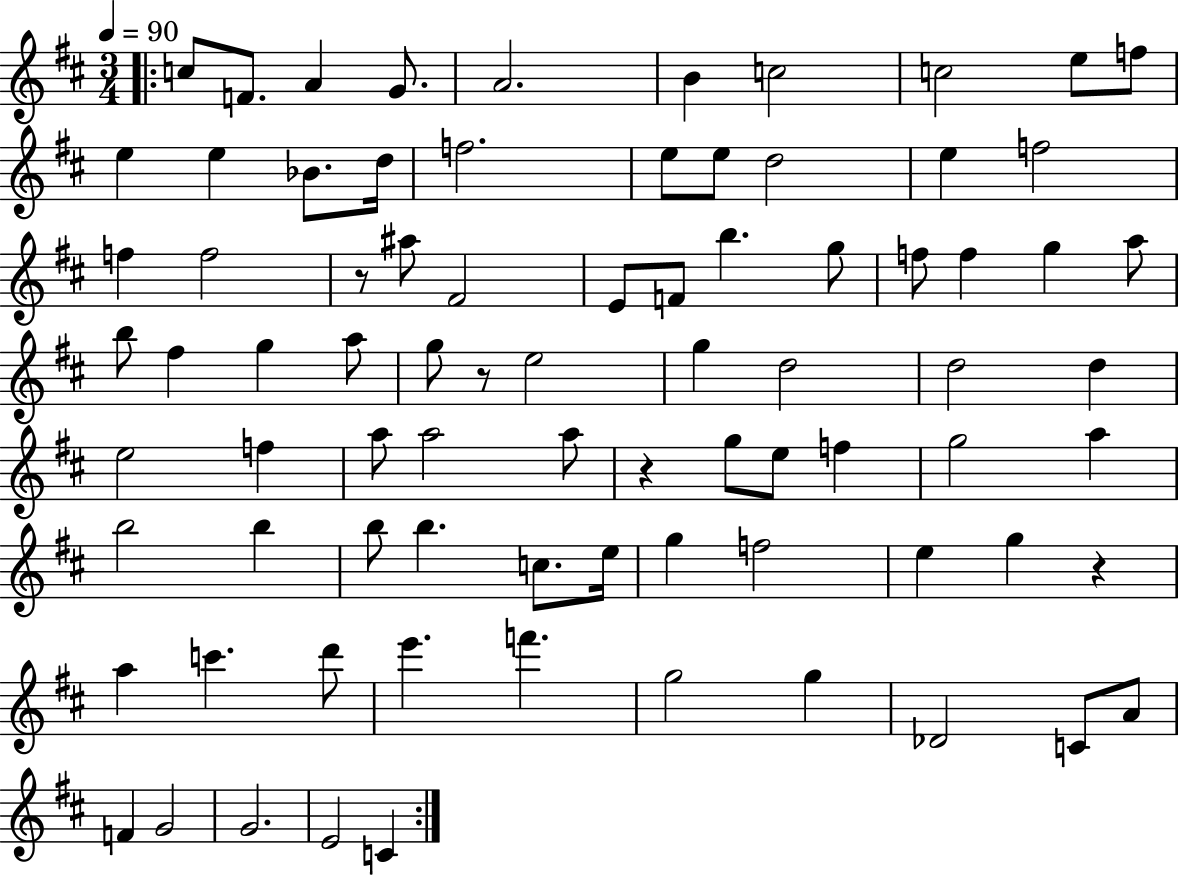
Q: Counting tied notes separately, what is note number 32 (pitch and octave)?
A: A5